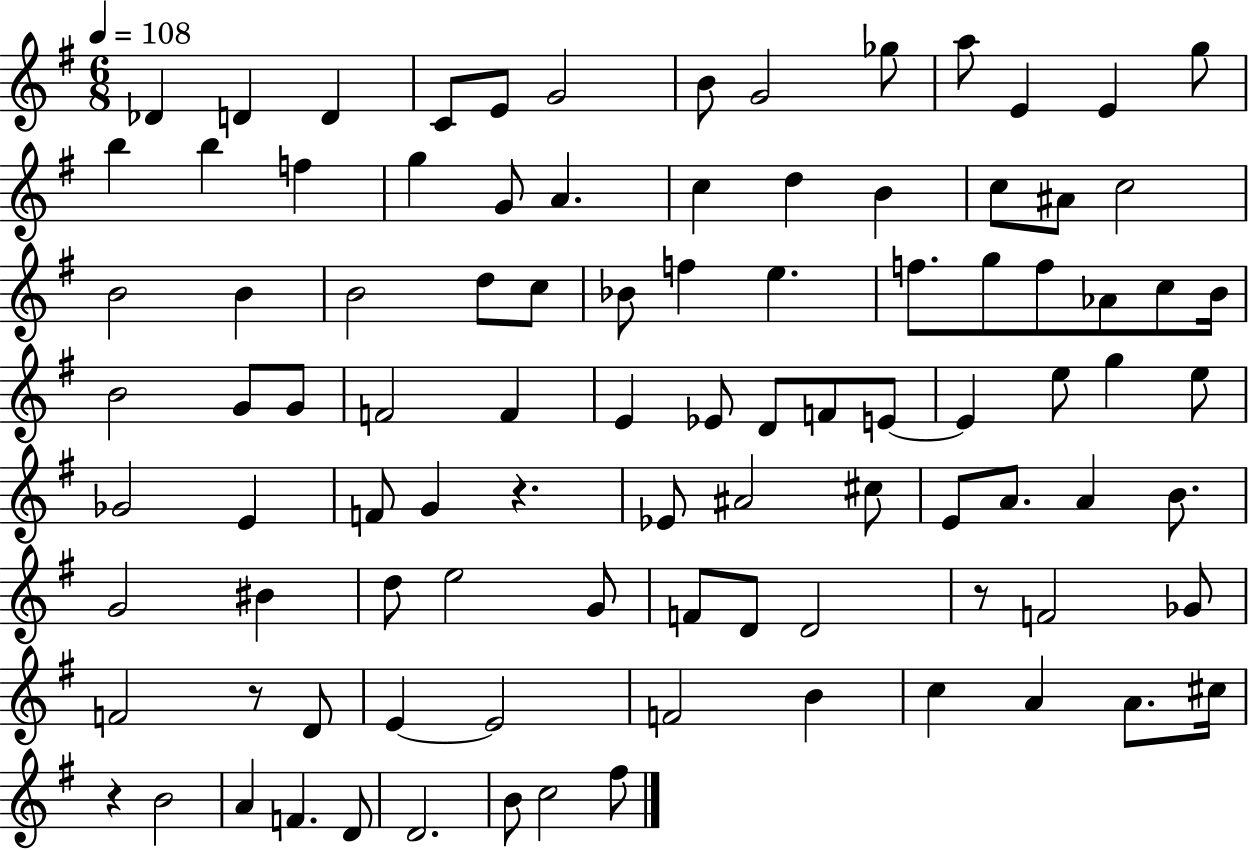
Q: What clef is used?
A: treble